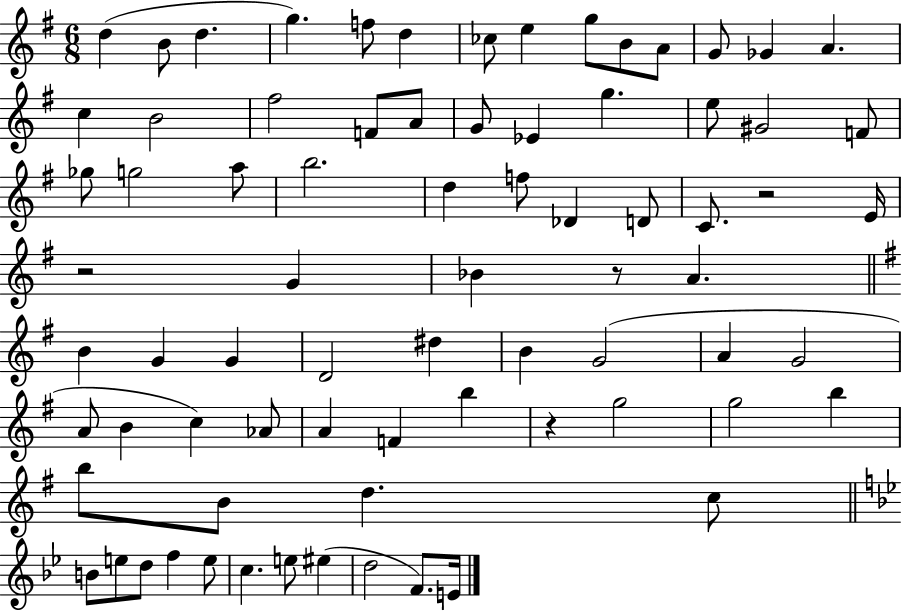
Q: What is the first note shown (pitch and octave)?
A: D5